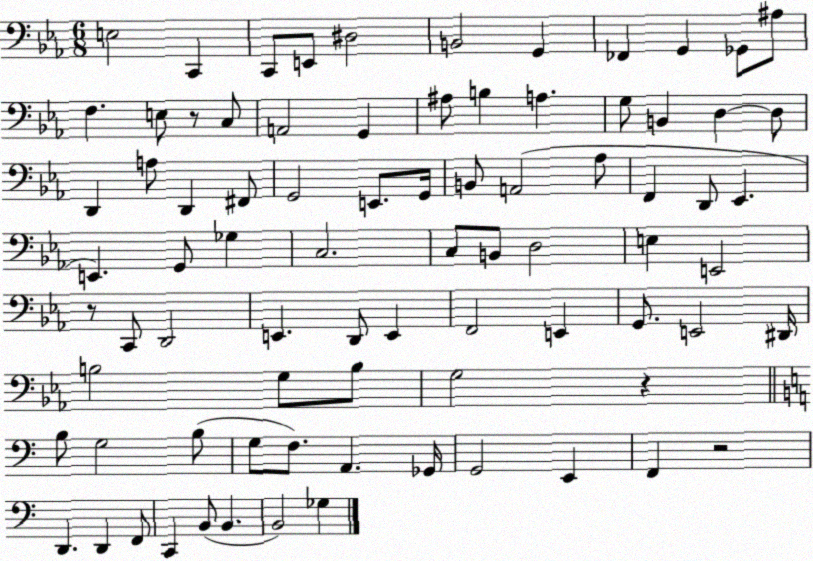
X:1
T:
M:6/8
L:1/8
K:Eb clef=bass
=E,4 C,,2 | C,, =E,, ^D,4 | =B,,4 G,,2 | _F,,2 G,,2 _G,, ^A, |
F,3 =E, z C, | =A,,4 G,,2 | ^A, =B,2 =A,3 | G, =B,,2 D,2- D, |
D,,2 =A, D,,2 ^F,, | G,,4 =E,,3/2 G,,/2 | =B,, (=A,,4 _A, | F,,2 D,, E,,3 |
=E,,3) G,, _G,2 | C,6 | C, =B,, D,4 | =E,2 =E,,4 |
z C,, D,,4 | =E,,3 D,, =E,,2 | F,,4 =E,,2 | G,,3/2 =E,,4 ^D,,/2 |
=B,4 G, =B, | G,4 z2 ||
K:C clef=bass
B, G,4 (B, | G, F,3/2) A,,3 _G,,/2 | G,,4 E,,2 | F,,2 z4 |
D,,3 D,,2 F,, | C,,2 (B,, B,,3 | B,,4) _G,2 |]